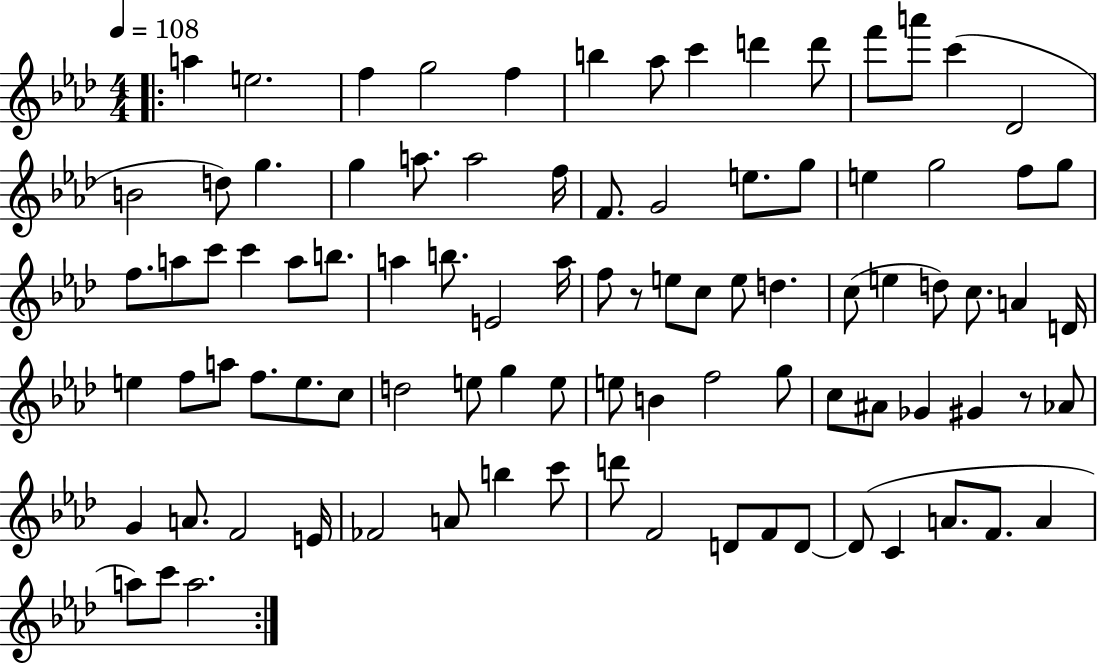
{
  \clef treble
  \numericTimeSignature
  \time 4/4
  \key aes \major
  \tempo 4 = 108
  \repeat volta 2 { \bar ".|:" a''4 e''2. | f''4 g''2 f''4 | b''4 aes''8 c'''4 d'''4 d'''8 | f'''8 a'''8 c'''4( des'2 | \break b'2 d''8) g''4. | g''4 a''8. a''2 f''16 | f'8. g'2 e''8. g''8 | e''4 g''2 f''8 g''8 | \break f''8. a''8 c'''8 c'''4 a''8 b''8. | a''4 b''8. e'2 a''16 | f''8 r8 e''8 c''8 e''8 d''4. | c''8( e''4 d''8) c''8. a'4 d'16 | \break e''4 f''8 a''8 f''8. e''8. c''8 | d''2 e''8 g''4 e''8 | e''8 b'4 f''2 g''8 | c''8 ais'8 ges'4 gis'4 r8 aes'8 | \break g'4 a'8. f'2 e'16 | fes'2 a'8 b''4 c'''8 | d'''8 f'2 d'8 f'8 d'8~ | d'8( c'4 a'8. f'8. a'4 | \break a''8) c'''8 a''2. | }
}